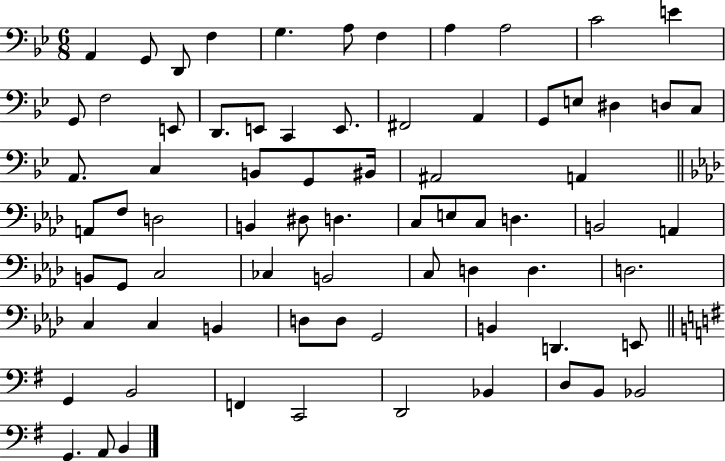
{
  \clef bass
  \numericTimeSignature
  \time 6/8
  \key bes \major
  a,4 g,8 d,8 f4 | g4. a8 f4 | a4 a2 | c'2 e'4 | \break g,8 f2 e,8 | d,8. e,8 c,4 e,8. | fis,2 a,4 | g,8 e8 dis4 d8 c8 | \break a,8. c4 b,8 g,8 bis,16 | ais,2 a,4 | \bar "||" \break \key f \minor a,8 f8 d2 | b,4 dis8 d4. | c8 e8 c8 d4. | b,2 a,4 | \break b,8 g,8 c2 | ces4 b,2 | c8 d4 d4. | d2. | \break c4 c4 b,4 | d8 d8 g,2 | b,4 d,4. e,8 | \bar "||" \break \key e \minor g,4 b,2 | f,4 c,2 | d,2 bes,4 | d8 b,8 bes,2 | \break g,4. a,8 b,4 | \bar "|."
}